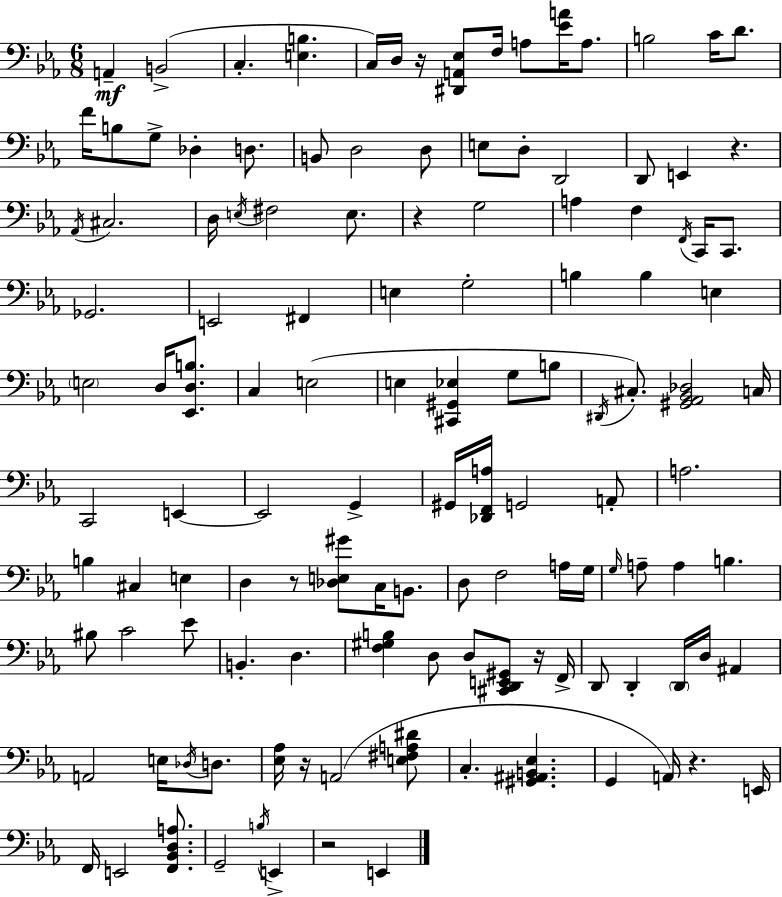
A2/q B2/h C3/q. [E3,B3]/q. C3/s D3/s R/s [D#2,A2,Eb3]/e F3/s A3/e [Eb4,A4]/s A3/e. B3/h C4/s D4/e. F4/s B3/e G3/e Db3/q D3/e. B2/e D3/h D3/e E3/e D3/e D2/h D2/e E2/q R/q. {Ab2/s} C#3/h. D3/s {E3/s} F#3/h E3/e. R/q G3/h A3/q F3/q {F2/s} C2/s C2/e. Gb2/h. E2/h F#2/q E3/q G3/h B3/q B3/q E3/q E3/h D3/s [Eb2,D3,B3]/e. C3/q E3/h E3/q [C#2,G#2,Eb3]/q G3/e B3/e {D#2/s} C#3/e. [G#2,Ab2,Bb2,Db3]/h C3/s C2/h E2/q E2/h G2/q G#2/s [Db2,F2,A3]/s G2/h A2/e A3/h. B3/q C#3/q E3/q D3/q R/e [Db3,E3,G#4]/e C3/s B2/e. D3/e F3/h A3/s G3/s {G3/s} A3/e A3/q B3/q. B#3/e C4/h Eb4/e B2/q. D3/q. [F3,G#3,B3]/q D3/e D3/e [C#2,D2,E2,G#2]/e R/s F2/s D2/e D2/q D2/s D3/s A#2/q A2/h E3/s {Db3/s} D3/e. [Eb3,Ab3]/s R/s A2/h [E3,F#3,A3,D#4]/e C3/q. [G#2,A#2,B2,Eb3]/q. G2/q A2/s R/q. E2/s F2/s E2/h [F2,Bb2,D3,A3]/e. G2/h {B3/s} E2/q R/h E2/q